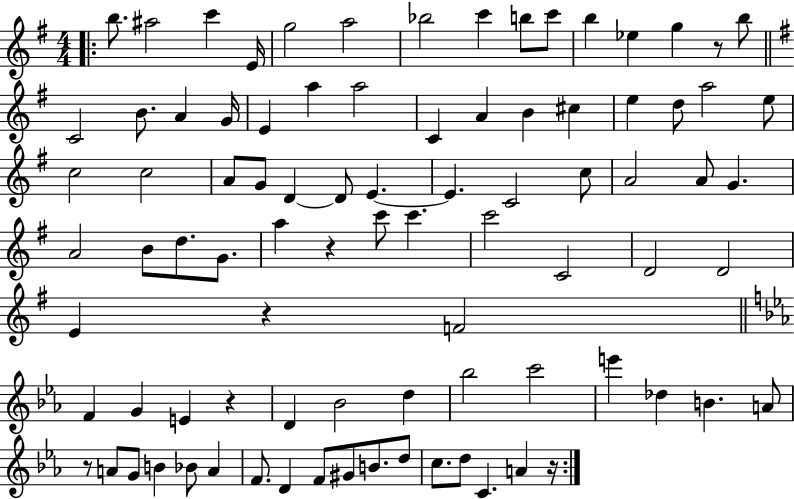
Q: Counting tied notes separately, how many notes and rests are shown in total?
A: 88